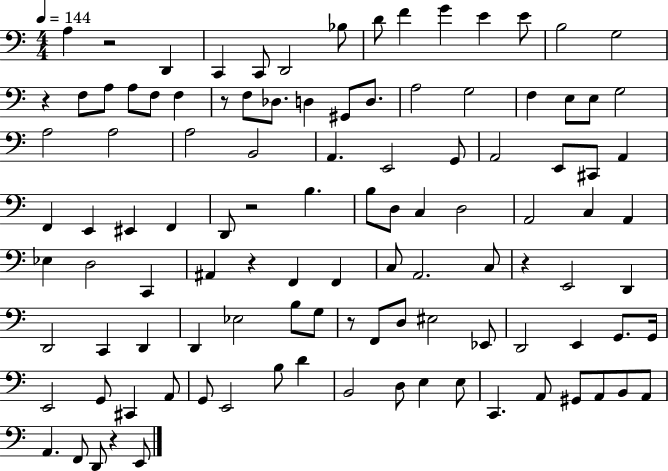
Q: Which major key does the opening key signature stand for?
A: C major